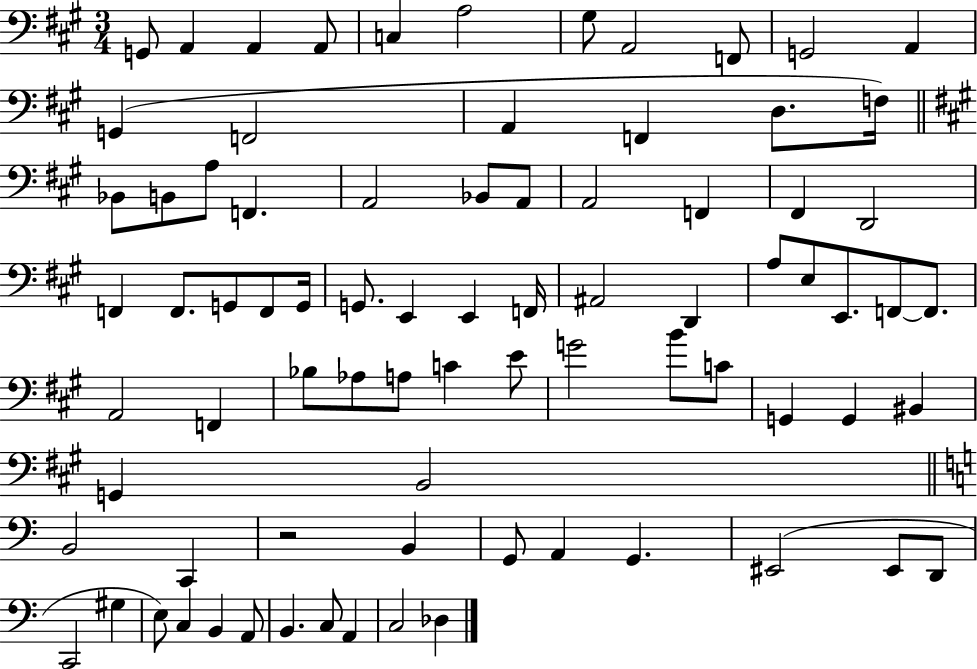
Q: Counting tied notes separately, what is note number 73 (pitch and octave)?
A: B2